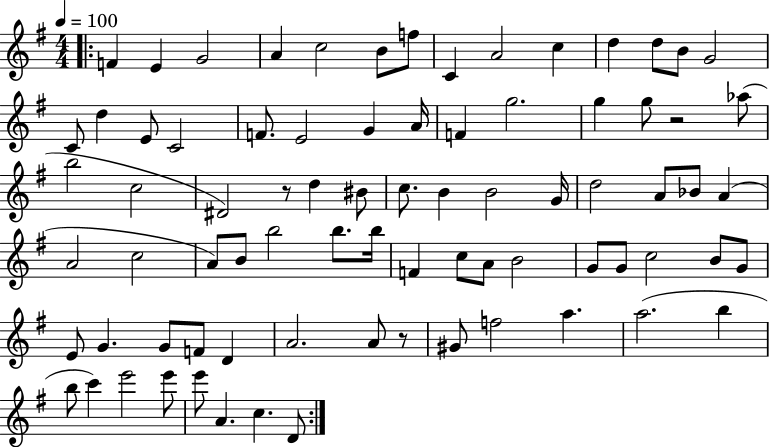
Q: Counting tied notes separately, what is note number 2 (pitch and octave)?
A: E4